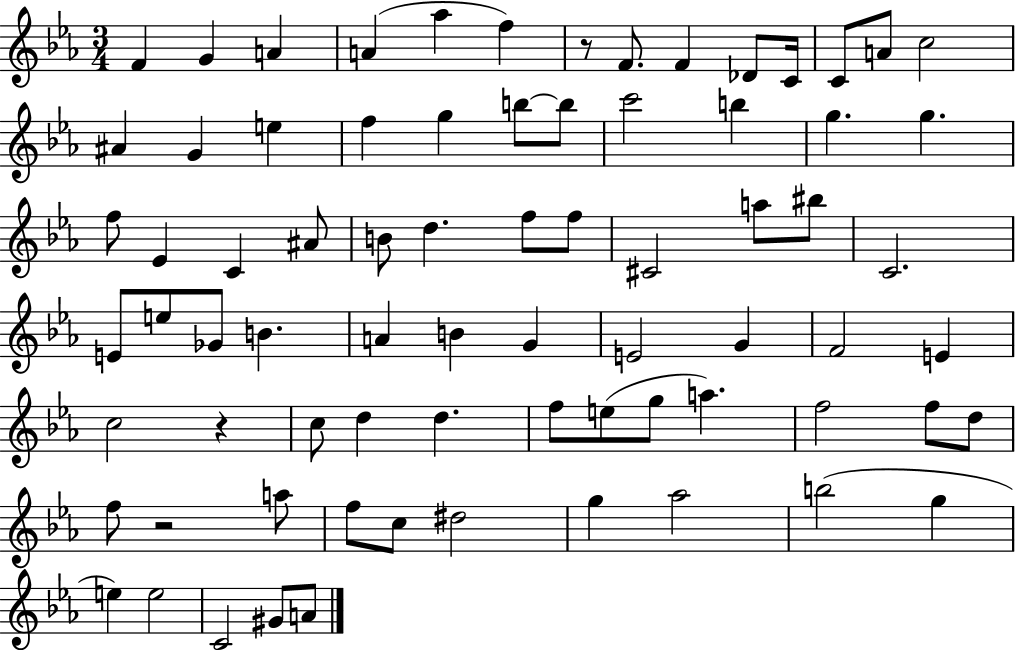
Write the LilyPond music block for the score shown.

{
  \clef treble
  \numericTimeSignature
  \time 3/4
  \key ees \major
  f'4 g'4 a'4 | a'4( aes''4 f''4) | r8 f'8. f'4 des'8 c'16 | c'8 a'8 c''2 | \break ais'4 g'4 e''4 | f''4 g''4 b''8~ b''8 | c'''2 b''4 | g''4. g''4. | \break f''8 ees'4 c'4 ais'8 | b'8 d''4. f''8 f''8 | cis'2 a''8 bis''8 | c'2. | \break e'8 e''8 ges'8 b'4. | a'4 b'4 g'4 | e'2 g'4 | f'2 e'4 | \break c''2 r4 | c''8 d''4 d''4. | f''8 e''8( g''8 a''4.) | f''2 f''8 d''8 | \break f''8 r2 a''8 | f''8 c''8 dis''2 | g''4 aes''2 | b''2( g''4 | \break e''4) e''2 | c'2 gis'8 a'8 | \bar "|."
}